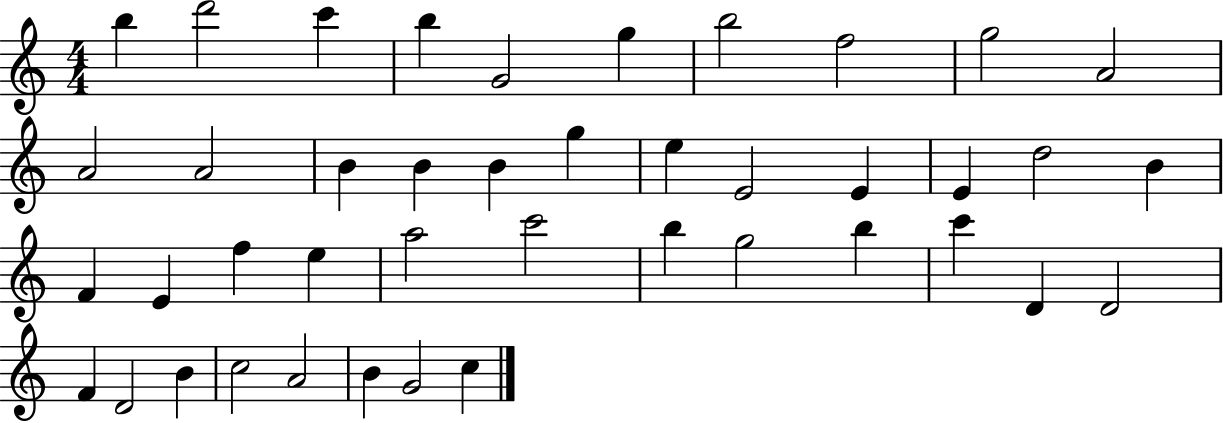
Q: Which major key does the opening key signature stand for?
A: C major